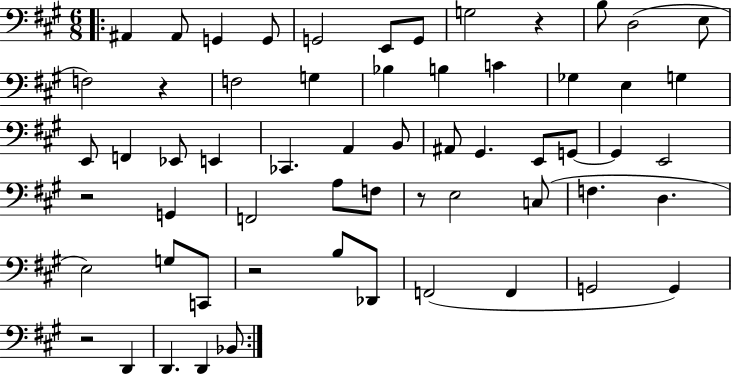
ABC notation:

X:1
T:
M:6/8
L:1/8
K:A clef=bass
|: ^A,,2 ^A,, =G,,2 =G,, | =G,,4 E,, =G,, | =G,4 z2 | B, (D,4 E, |
=F,4) z2 | =F,4 =G,2 | _B,2 =B,2 =C2 | _G,2 E,2 =G,2 |
E,, =F,,2 _E,, =E,,2 | _C,,3 A,,2 B,, | ^A,, G,,3 E,, =G,,- | =G,,2 E,,4 |
z4 =G,,2 | =F,,4 A, =F, | z E,4 (=C, | =F,3 D,3 |
E,4) =G, =C,, | z4 B, _D,, | (=F,,4 =F,,2 | =G,,4 =G,,2) |
z4 D,,2 | D,,3 D,,2 _B,, :|